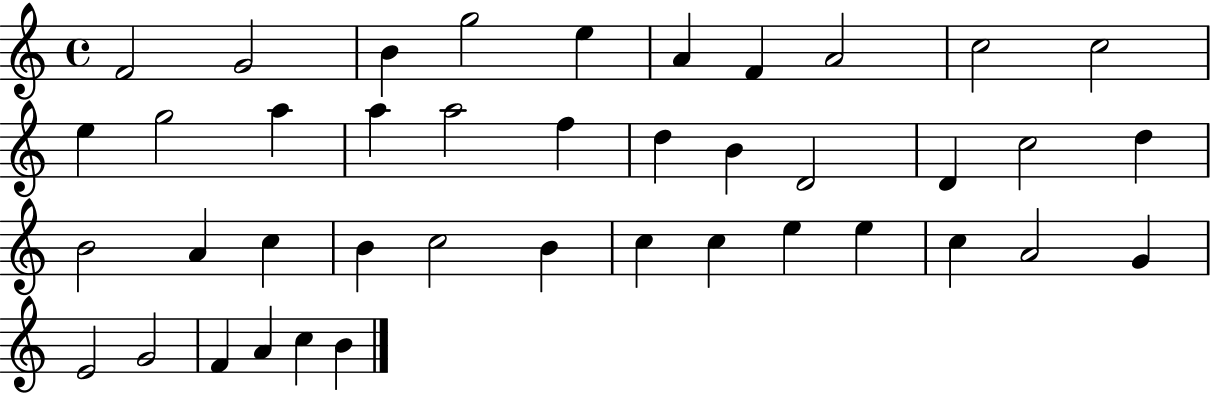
X:1
T:
M:C
L:1/8
K:C
F4 G4 | B2 g4 e2 | A2 F2 A4 | c4 c4 |
e2 g4 a2 | a2 a4 f2 | d2 B2 D4 | D2 c4 d2 |
B4 A2 c2 | B2 c4 B2 | c2 c2 e2 e2 | c2 A4 G2 |
E4 G4 | F2 A2 c2 B2 |]